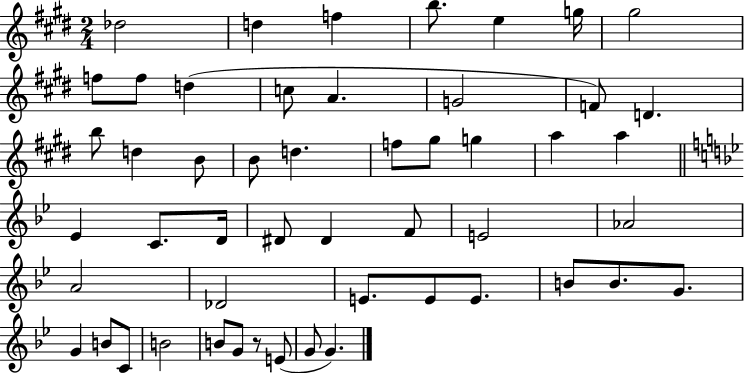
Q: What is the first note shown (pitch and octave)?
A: Db5